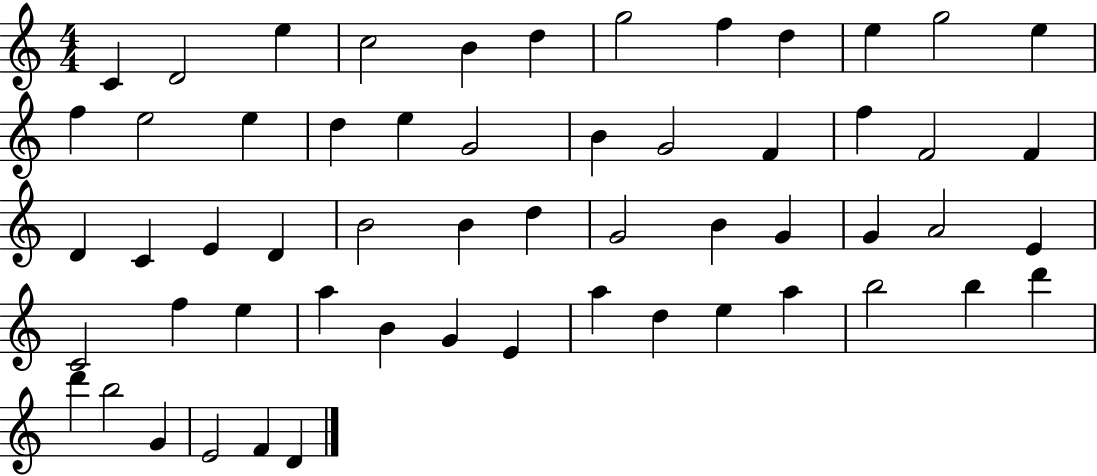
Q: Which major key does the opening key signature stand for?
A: C major